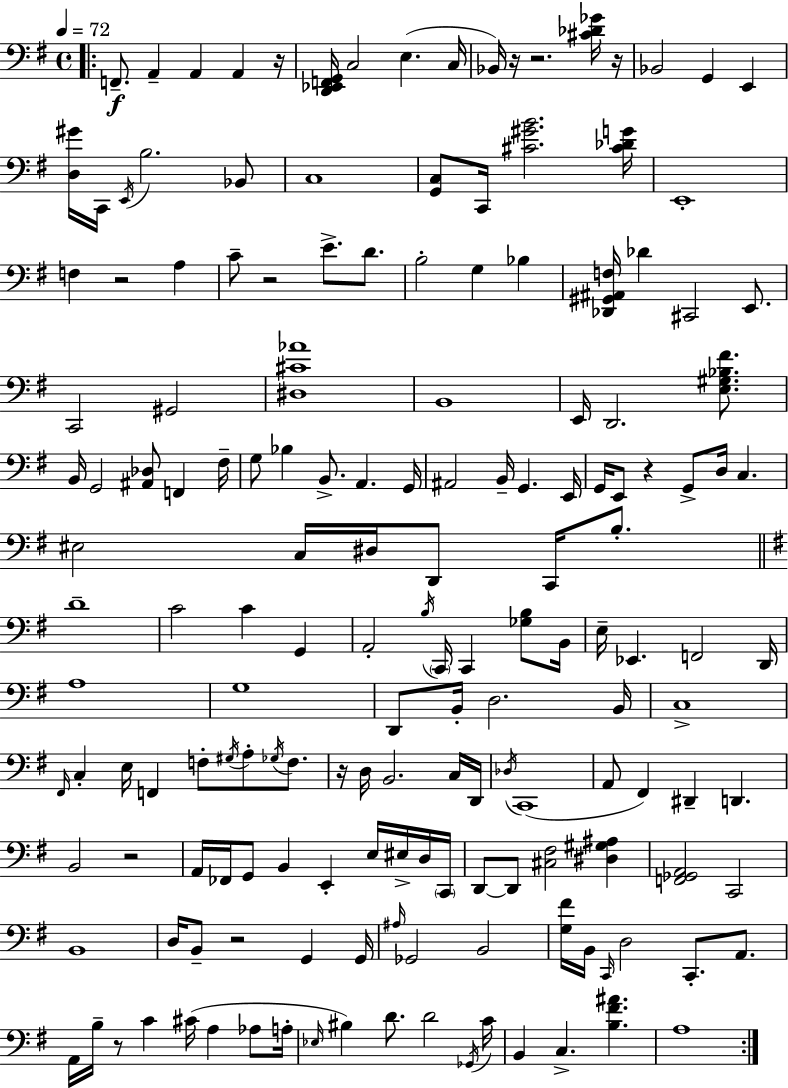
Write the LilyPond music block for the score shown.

{
  \clef bass
  \time 4/4
  \defaultTimeSignature
  \key g \major
  \tempo 4 = 72
  \repeat volta 2 { \bar ".|:" f,8.--\f a,4-- a,4 a,4 r16 | <d, ees, f, g,>16 c2 e4.( c16 | bes,16) r16 r2. <cis' des' ges'>16 r16 | bes,2 g,4 e,4 | \break <d gis'>16 c,16 \acciaccatura { e,16 } b2. bes,8 | c1 | <g, c>8 c,16 <cis' gis' b'>2. <cis' des' g'>16 | e,1-. | \break f4 r2 a4 | c'8-- r2 e'8.-> d'8. | b2-. g4 bes4 | <des, gis, ais, f>16 des'4 cis,2 e,8. | \break c,2 gis,2 | <dis cis' aes'>1 | b,1 | e,16 d,2. <e gis bes fis'>8. | \break b,16 g,2 <ais, des>8 f,4 fis16-- | g8 bes4 b,8.-> a,4. g,16 | ais,2 b,16-- g,4. e,16 | g,16 e,8 r4 g,8-> d16 c4. | \break eis2 c16 dis16 d,8 c,16 b8.-. | \bar "||" \break \key g \major d'1-- | c'2 c'4 g,4 | a,2-. \acciaccatura { b16 } \parenthesize c,16 c,4 <ges b>8 b,16 | e16-- ees,4. f,2 d,16 | \break a1 | g1 | d,8 b,16-. d2. b,16 | c1-> | \break \grace { fis,16 } c4-. e16 f,4 f8-. \acciaccatura { gis16 } a8-. \acciaccatura { ges16 } f8. | r16 d16 b,2. c16 d,16 | \acciaccatura { des16 }( c,1 | a,8 fis,4) dis,4-- d,4. | \break b,2 r2 | a,16 fes,16 g,8 b,4 e,4-. e16 eis16-> d16 \parenthesize c,16 | d,8~ d,8 <cis fis>2 <dis gis ais>4 | <f, ges, a,>2 c,2 | \break b,1 | d16 b,8-- r2 g,4 g,16 | \grace { ais16 } ges,2 b,2 | <g fis'>16 b,16 \grace { c,16 } d2 c,8.-. a,8. | \break a,16 b16-- r8 c'4 cis'16( a4 aes8 a16-. | \grace { ees16 }) bis4 d'8. d'2 \acciaccatura { ges,16 } c'16 | b,4 c4.-> <b fis' ais'>4. | a1 | \break }
}